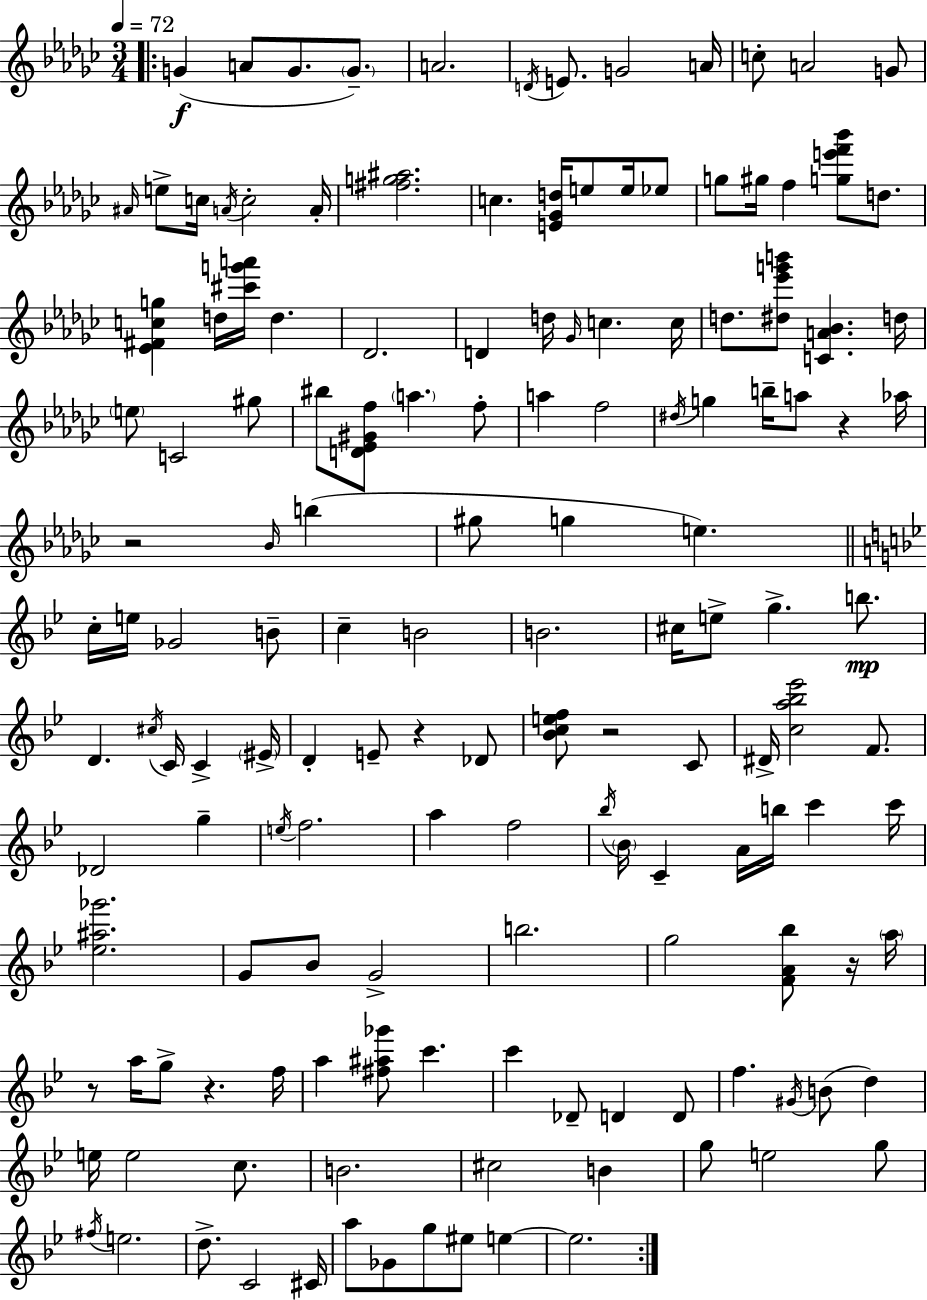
X:1
T:
M:3/4
L:1/8
Q:1/4=72
K:Ebm
|: (!f!=G2 =A =G3/2 !tenuto!=G3/2) | =A6 | {/=D/2} =E3/2 =G4 =A/2 | .=c =A4 =G |
{^A/2} !accent!=e =c/2 {/=A/2} .=c4 .=A/2 | [^f=g^a]6 | =c3 [=EG=d]/2 =e =e/2 _e | =g ^g/2 f2 [=g=e'f'b'] =d3/2 |
[E^F=c=g]2 =d/2 [^c'=g'=a']/2 =d3 | D6 | =D2 =d/2 {G/2} =c3 =c/2 | =d3/2 [^de'=g'=b'] [=C=A_B]3 =d/2 |
=e =C4 ^g | ^b [=DE^Gf] =a3 .f | =a2 f4 | {/^d/2} =g2 !tenuto!=b/2 =a z2 _a/2 |
z4 {B/2} (=b2 | ^g =g2 =e3) ||
K:Bb
.c/2 =e/2 _G4 !tenuto!=B | !tenuto!c2 =B4 | =B6 | ^c/2 !accent!=e !accent!g3 !mp!=b3/2 |
D3 {/^c/2} =C/2 !accent!=C2 !accent!^E/2 | .D2 !tenuto!=E z2 _D | [Bc=ef] z4 C | !accent!^D/2 [cabe']4 F3/2 |
_D4 !tenuto!g2 | {/=e/2} f6 | a2 f4 | {/b/2} B/2 !tenuto!C2 A/2 =b/2 c'2 c'/2 |
[e^a_g']6 | G B !accent!G4 | =b6 | g4 [FAb] z/2 a/2 |
z a/2 !accent!g z3 f/2 | a2 [^f^a_g'] c'3 | c'2 !tenuto!_D =D2 =D | f3 {/^G/2} (=B d2) |
=e/2 =e4 c3/2 | =B6 | ^c4 =B2 | g =e4 g |
{/^f/2} =e6 | !accent!d3/2 C4 ^C/2 | a _G =g ^e =e2- | =e6 :|